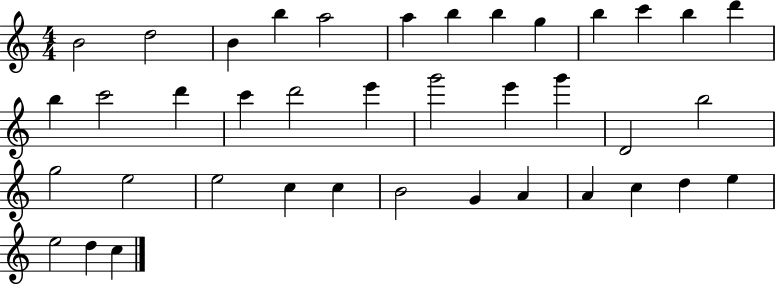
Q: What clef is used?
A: treble